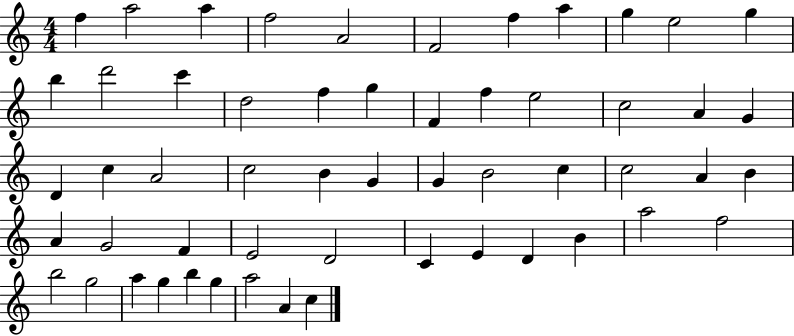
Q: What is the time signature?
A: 4/4